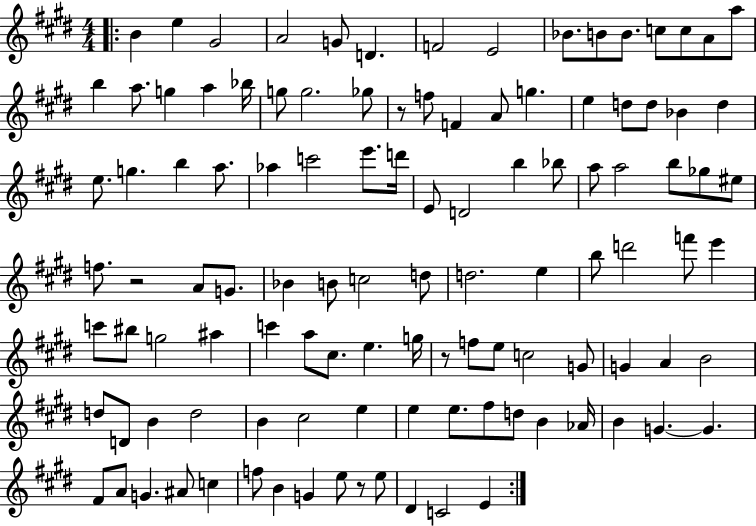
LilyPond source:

{
  \clef treble
  \numericTimeSignature
  \time 4/4
  \key e \major
  \repeat volta 2 { \bar ".|:" b'4 e''4 gis'2 | a'2 g'8 d'4. | f'2 e'2 | bes'8. b'8 b'8. c''8 c''8 a'8 a''8 | \break b''4 a''8. g''4 a''4 bes''16 | g''8 g''2. ges''8 | r8 f''8 f'4 a'8 g''4. | e''4 d''8 d''8 bes'4 d''4 | \break e''8. g''4. b''4 a''8. | aes''4 c'''2 e'''8. d'''16 | e'8 d'2 b''4 bes''8 | a''8 a''2 b''8 ges''8 eis''8 | \break f''8. r2 a'8 g'8. | bes'4 b'8 c''2 d''8 | d''2. e''4 | b''8 d'''2 f'''8 e'''4 | \break c'''8 bis''8 g''2 ais''4 | c'''4 a''8 cis''8. e''4. g''16 | r8 f''8 e''8 c''2 g'8 | g'4 a'4 b'2 | \break d''8 d'8 b'4 d''2 | b'4 cis''2 e''4 | e''4 e''8. fis''8 d''8 b'4 aes'16 | b'4 g'4.~ g'4. | \break fis'8 a'8 g'4. ais'8 c''4 | f''8 b'4 g'4 e''8 r8 e''8 | dis'4 c'2 e'4 | }
}